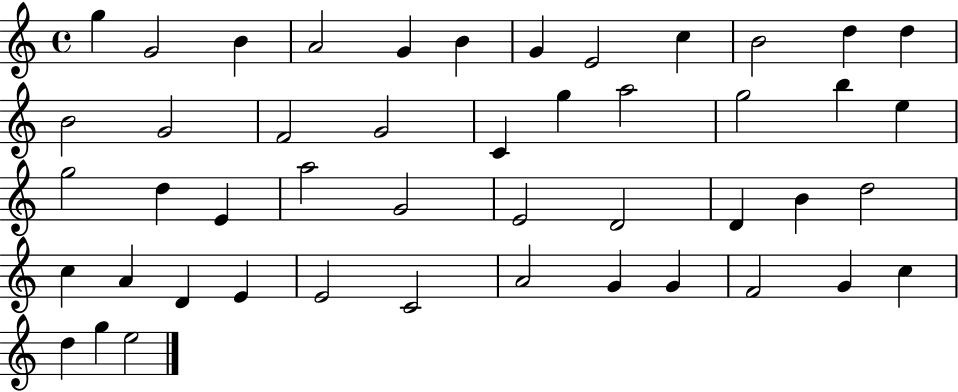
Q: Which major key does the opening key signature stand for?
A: C major